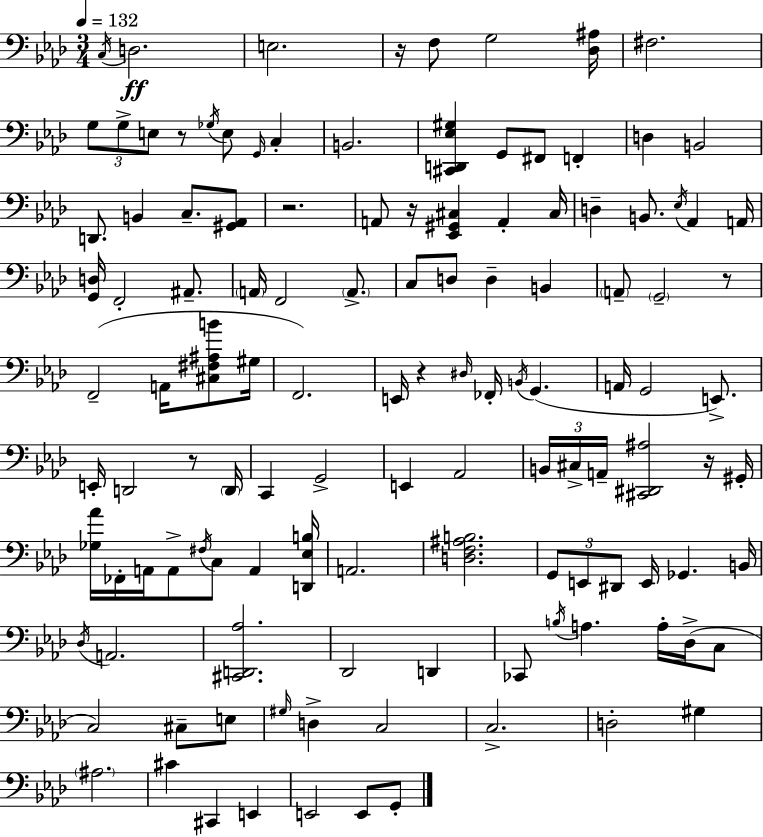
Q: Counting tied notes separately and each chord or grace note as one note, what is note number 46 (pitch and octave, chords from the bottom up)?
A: G2